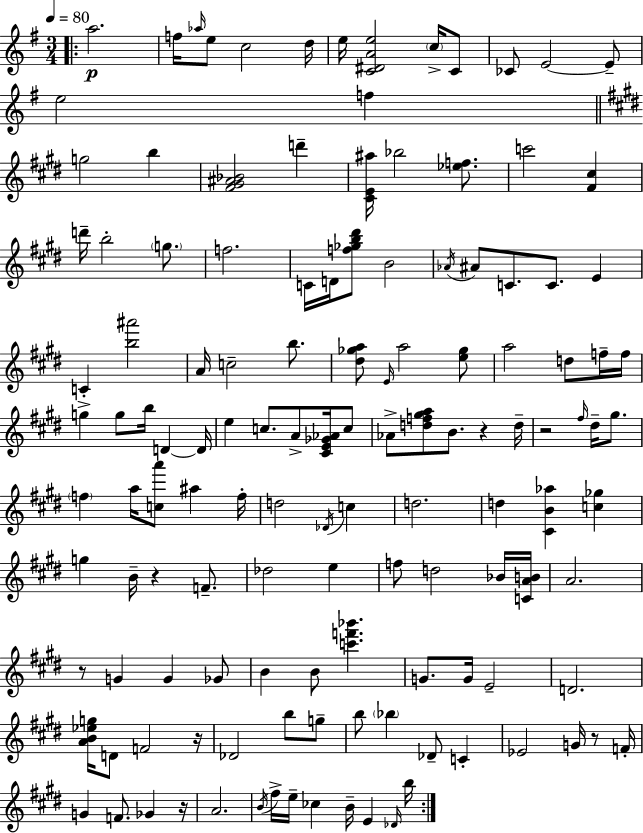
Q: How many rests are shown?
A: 7